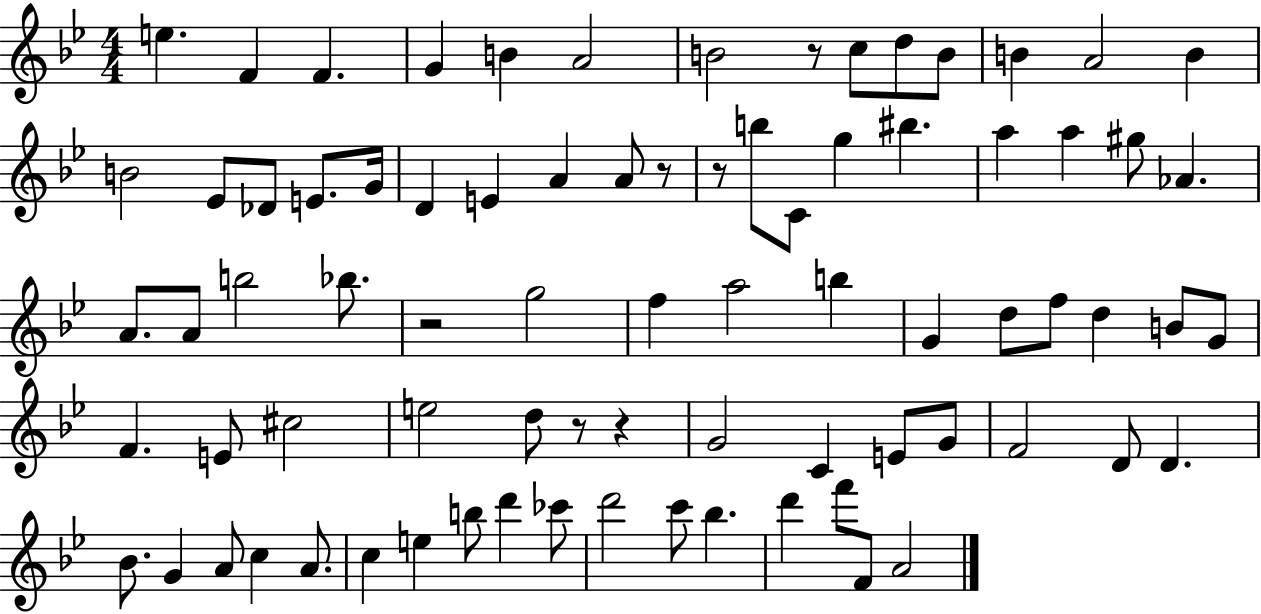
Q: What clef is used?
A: treble